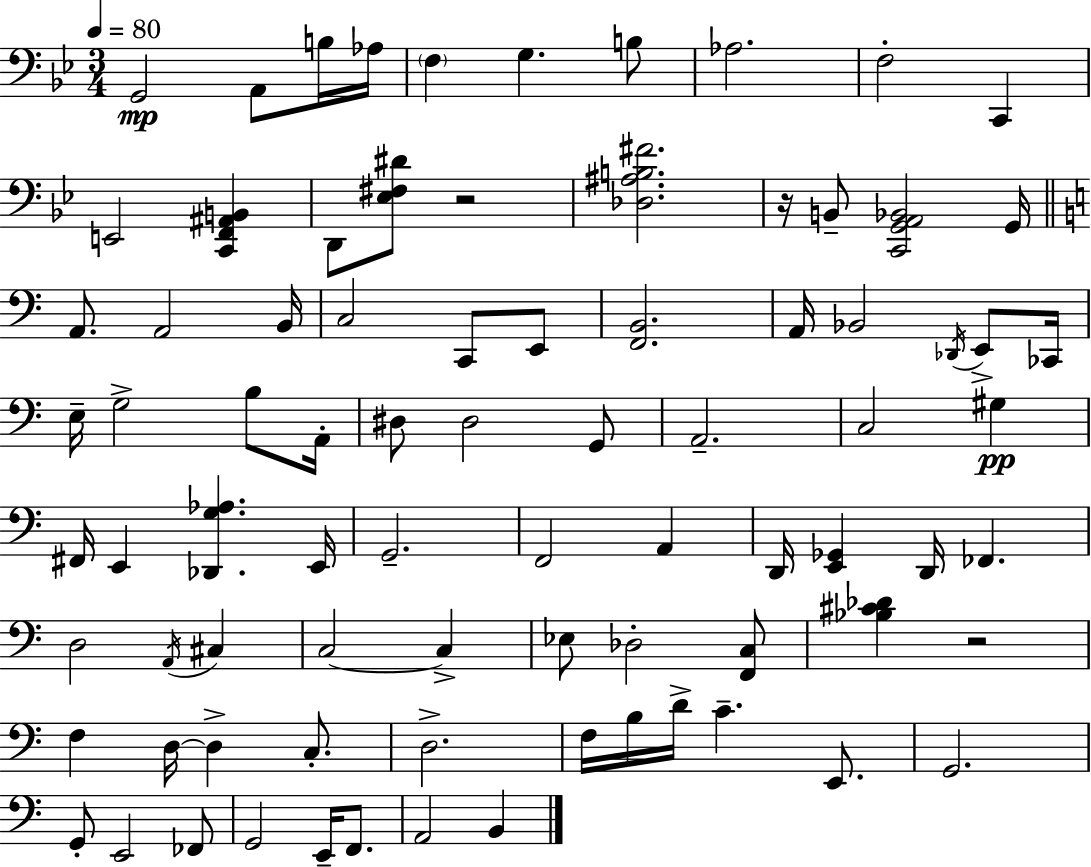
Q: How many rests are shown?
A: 3